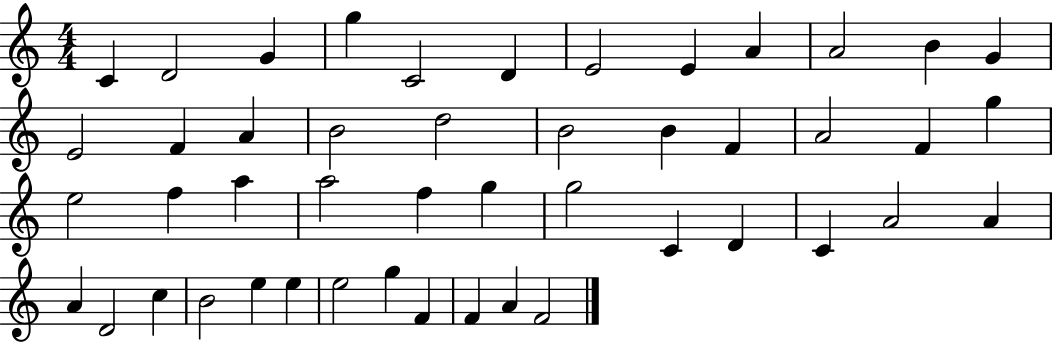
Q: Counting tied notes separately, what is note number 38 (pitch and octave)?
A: C5